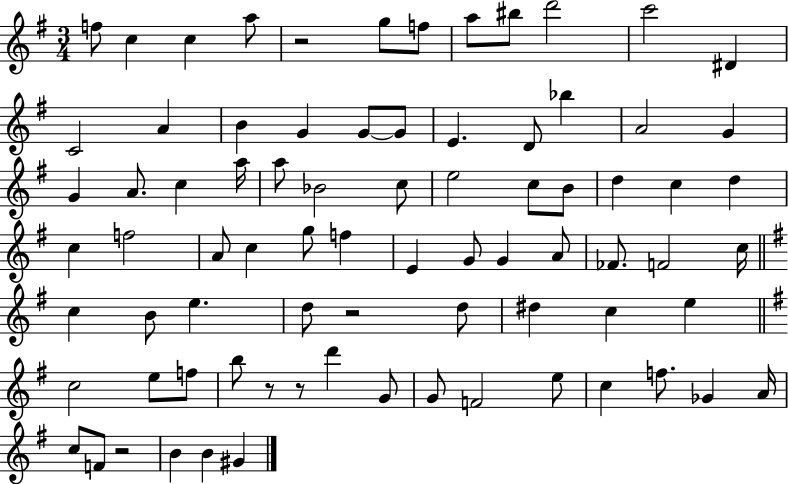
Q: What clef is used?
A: treble